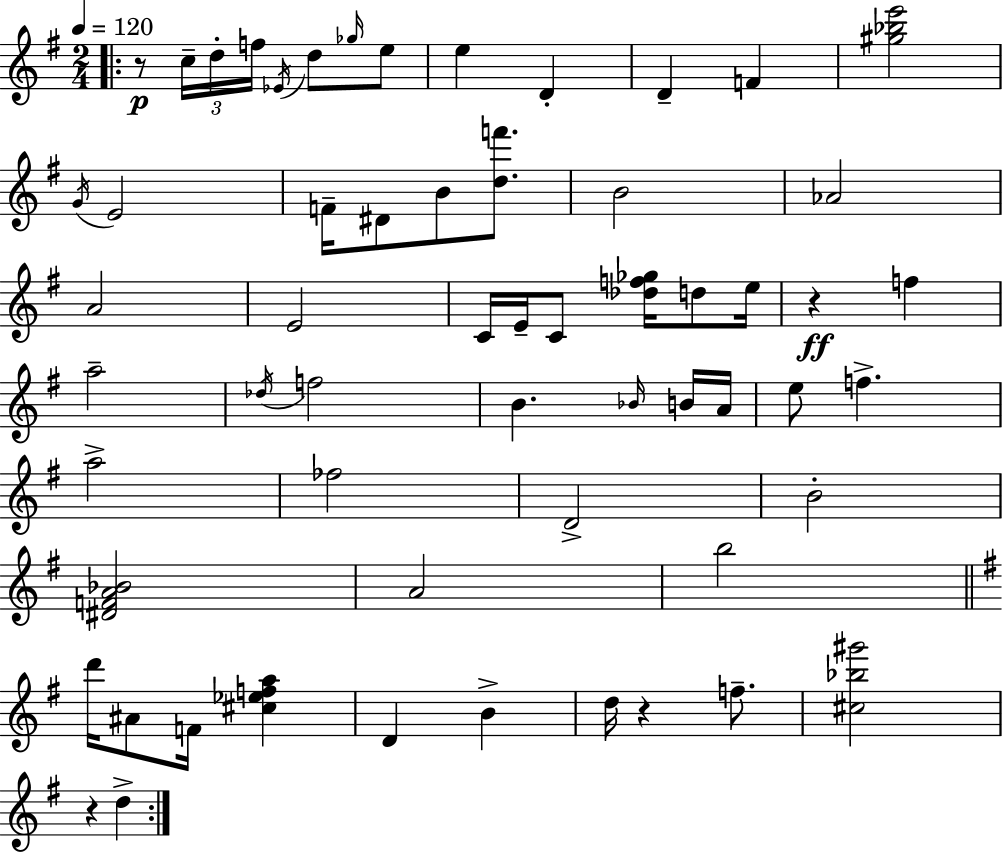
R/e 3(C5/s D5/s F5/s) {Eb4/s} D5/e {Gb5/s} E5/e E5/q D4/q D4/q F4/q [G#5,Bb5,E6]/h {G4/s} E4/h F4/s D#4/e B4/e [D5,F6]/e. B4/h Ab4/h A4/h E4/h C4/s E4/s C4/e [Db5,F5,Gb5]/s D5/e E5/s R/q F5/q A5/h {Db5/s} F5/h B4/q. {Bb4/s} B4/s A4/s E5/e F5/q. A5/h Fb5/h D4/h B4/h [D#4,F4,A4,Bb4]/h A4/h B5/h D6/s A#4/e F4/s [C#5,Eb5,F5,A5]/q D4/q B4/q D5/s R/q F5/e. [C#5,Bb5,G#6]/h R/q D5/q